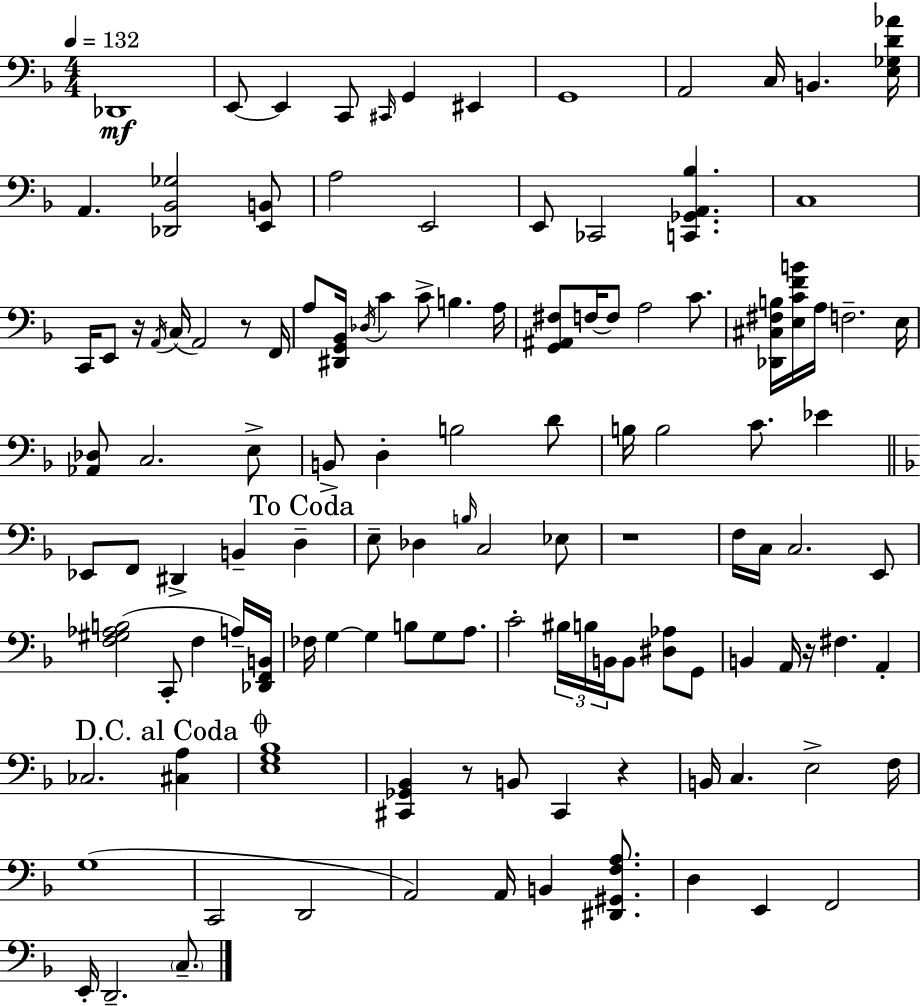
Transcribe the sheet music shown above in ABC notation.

X:1
T:
M:4/4
L:1/8
Q:1/4=132
K:Dm clef=bass
!mf!_D,,8 | E,,- E,,2 C,, {^C,,/2} G,,2 ^E,,2 | G,,8 | A,,4 C,/2 =B,,3 [E,_G,D_A]/2 |
A,,3 [_D,,B,,_G,]4 [E,,=B,,] | A,4 E,,4 | E,, _C,,4 [=C,,_G,,A,,B,]3 | C,8 |
C,,/2 E,, z/2 {/A,,/2} (C,/2 A,,4) z F,,/2 | A, [^D,,G,,B,,]/2 {/_D,/2} C2 !accent!C =B,3 A,/2 | [G,,^A,,^F,] =F,/2- =F, =A,4 C3/2 | [_D,,^C,^F,=B,]/2 [E,=C=F=B]/2 A,/2 !tenuto!=F,6 E,/2 |
[_A,,_D,] C,6 !accent!E, | !accent!=B,, .D,2 =B,4 D | =B,/2 =B,4 C3/2 _E2 ||
K:F clef=bass
_E,, F,, !accent!^D,,2 !tenuto!=B,,2 !tenuto!=D,2 "^To Coda"| !tenuto!E, _D,2 {=B,/2} C,4 _E, | z8 | F,/2 C,/2 C,6 E,, |
([F,^G,_A,=B,]4 .C,, F,2 !tenuto!=A,/2) [_D,,F,,=B,,]/2 | _F,/2 G,2- G,2 =B, G, A,3/2 | .C4 (3^B,/2 =B,/2 =B,,/2 =B,, [^D,_A,] G,, | =B,,2 A,,/2 z/2 ^F,3 .A,,2 |
_C,6 [^C,A,]2 "^D.C. al Coda"| !coda![E,G,B,]8 | [^C,,_G,,B,,]2 z =B,, ^C,,2 z2 | =B,,/2 C,3 !accent!E,4 F,/2 |
(G,8 | C,,4 D,,4 | A,,4) A,,/2 =B,,2 [^D,,^G,,F,A,]3/2 | D,2 E,,2 F,,4 |
.E,,/2 !tenuto!D,,6 !tenuto!C,3/2 |]